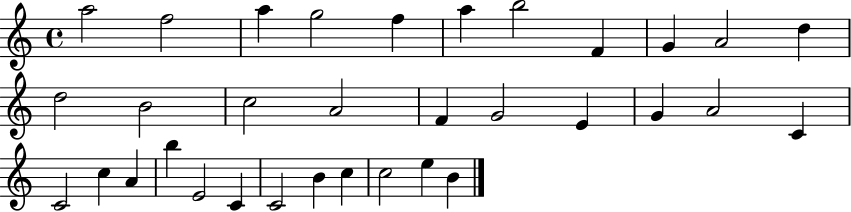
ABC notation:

X:1
T:
M:C
L:1/8
K:C
a4 f4 | a2 g4 f2 | a2 b4 F2 | G2 A4 d2 |
d4 B4 | c4 A4 | F2 G4 E2 | G2 A4 C2 |
C4 c2 A2 | b2 E4 C2 | C4 B2 c2 | c4 e2 B2 |]